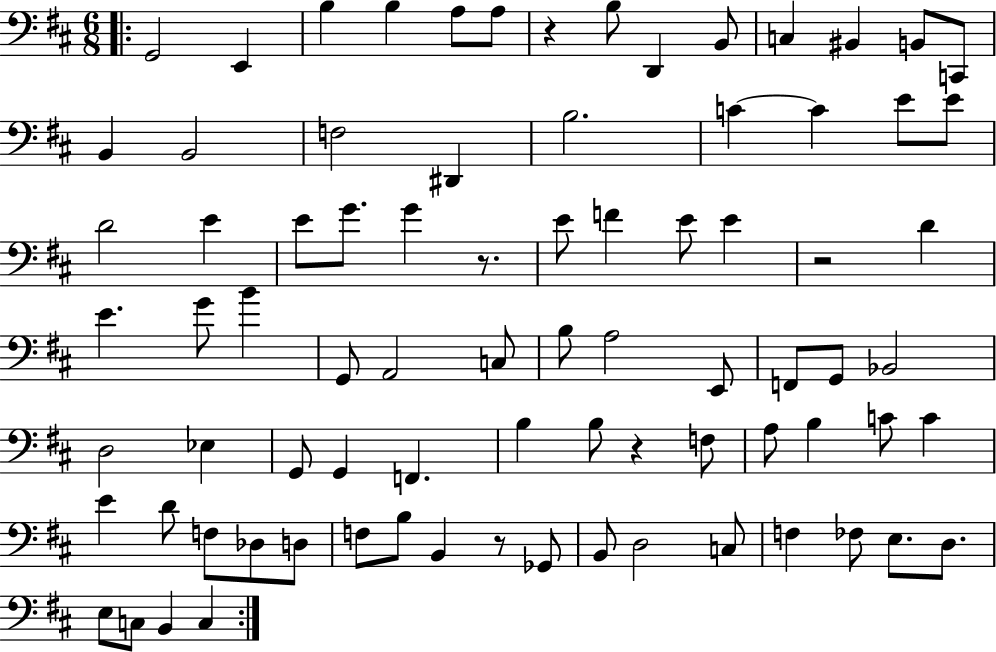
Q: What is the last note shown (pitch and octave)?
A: C3